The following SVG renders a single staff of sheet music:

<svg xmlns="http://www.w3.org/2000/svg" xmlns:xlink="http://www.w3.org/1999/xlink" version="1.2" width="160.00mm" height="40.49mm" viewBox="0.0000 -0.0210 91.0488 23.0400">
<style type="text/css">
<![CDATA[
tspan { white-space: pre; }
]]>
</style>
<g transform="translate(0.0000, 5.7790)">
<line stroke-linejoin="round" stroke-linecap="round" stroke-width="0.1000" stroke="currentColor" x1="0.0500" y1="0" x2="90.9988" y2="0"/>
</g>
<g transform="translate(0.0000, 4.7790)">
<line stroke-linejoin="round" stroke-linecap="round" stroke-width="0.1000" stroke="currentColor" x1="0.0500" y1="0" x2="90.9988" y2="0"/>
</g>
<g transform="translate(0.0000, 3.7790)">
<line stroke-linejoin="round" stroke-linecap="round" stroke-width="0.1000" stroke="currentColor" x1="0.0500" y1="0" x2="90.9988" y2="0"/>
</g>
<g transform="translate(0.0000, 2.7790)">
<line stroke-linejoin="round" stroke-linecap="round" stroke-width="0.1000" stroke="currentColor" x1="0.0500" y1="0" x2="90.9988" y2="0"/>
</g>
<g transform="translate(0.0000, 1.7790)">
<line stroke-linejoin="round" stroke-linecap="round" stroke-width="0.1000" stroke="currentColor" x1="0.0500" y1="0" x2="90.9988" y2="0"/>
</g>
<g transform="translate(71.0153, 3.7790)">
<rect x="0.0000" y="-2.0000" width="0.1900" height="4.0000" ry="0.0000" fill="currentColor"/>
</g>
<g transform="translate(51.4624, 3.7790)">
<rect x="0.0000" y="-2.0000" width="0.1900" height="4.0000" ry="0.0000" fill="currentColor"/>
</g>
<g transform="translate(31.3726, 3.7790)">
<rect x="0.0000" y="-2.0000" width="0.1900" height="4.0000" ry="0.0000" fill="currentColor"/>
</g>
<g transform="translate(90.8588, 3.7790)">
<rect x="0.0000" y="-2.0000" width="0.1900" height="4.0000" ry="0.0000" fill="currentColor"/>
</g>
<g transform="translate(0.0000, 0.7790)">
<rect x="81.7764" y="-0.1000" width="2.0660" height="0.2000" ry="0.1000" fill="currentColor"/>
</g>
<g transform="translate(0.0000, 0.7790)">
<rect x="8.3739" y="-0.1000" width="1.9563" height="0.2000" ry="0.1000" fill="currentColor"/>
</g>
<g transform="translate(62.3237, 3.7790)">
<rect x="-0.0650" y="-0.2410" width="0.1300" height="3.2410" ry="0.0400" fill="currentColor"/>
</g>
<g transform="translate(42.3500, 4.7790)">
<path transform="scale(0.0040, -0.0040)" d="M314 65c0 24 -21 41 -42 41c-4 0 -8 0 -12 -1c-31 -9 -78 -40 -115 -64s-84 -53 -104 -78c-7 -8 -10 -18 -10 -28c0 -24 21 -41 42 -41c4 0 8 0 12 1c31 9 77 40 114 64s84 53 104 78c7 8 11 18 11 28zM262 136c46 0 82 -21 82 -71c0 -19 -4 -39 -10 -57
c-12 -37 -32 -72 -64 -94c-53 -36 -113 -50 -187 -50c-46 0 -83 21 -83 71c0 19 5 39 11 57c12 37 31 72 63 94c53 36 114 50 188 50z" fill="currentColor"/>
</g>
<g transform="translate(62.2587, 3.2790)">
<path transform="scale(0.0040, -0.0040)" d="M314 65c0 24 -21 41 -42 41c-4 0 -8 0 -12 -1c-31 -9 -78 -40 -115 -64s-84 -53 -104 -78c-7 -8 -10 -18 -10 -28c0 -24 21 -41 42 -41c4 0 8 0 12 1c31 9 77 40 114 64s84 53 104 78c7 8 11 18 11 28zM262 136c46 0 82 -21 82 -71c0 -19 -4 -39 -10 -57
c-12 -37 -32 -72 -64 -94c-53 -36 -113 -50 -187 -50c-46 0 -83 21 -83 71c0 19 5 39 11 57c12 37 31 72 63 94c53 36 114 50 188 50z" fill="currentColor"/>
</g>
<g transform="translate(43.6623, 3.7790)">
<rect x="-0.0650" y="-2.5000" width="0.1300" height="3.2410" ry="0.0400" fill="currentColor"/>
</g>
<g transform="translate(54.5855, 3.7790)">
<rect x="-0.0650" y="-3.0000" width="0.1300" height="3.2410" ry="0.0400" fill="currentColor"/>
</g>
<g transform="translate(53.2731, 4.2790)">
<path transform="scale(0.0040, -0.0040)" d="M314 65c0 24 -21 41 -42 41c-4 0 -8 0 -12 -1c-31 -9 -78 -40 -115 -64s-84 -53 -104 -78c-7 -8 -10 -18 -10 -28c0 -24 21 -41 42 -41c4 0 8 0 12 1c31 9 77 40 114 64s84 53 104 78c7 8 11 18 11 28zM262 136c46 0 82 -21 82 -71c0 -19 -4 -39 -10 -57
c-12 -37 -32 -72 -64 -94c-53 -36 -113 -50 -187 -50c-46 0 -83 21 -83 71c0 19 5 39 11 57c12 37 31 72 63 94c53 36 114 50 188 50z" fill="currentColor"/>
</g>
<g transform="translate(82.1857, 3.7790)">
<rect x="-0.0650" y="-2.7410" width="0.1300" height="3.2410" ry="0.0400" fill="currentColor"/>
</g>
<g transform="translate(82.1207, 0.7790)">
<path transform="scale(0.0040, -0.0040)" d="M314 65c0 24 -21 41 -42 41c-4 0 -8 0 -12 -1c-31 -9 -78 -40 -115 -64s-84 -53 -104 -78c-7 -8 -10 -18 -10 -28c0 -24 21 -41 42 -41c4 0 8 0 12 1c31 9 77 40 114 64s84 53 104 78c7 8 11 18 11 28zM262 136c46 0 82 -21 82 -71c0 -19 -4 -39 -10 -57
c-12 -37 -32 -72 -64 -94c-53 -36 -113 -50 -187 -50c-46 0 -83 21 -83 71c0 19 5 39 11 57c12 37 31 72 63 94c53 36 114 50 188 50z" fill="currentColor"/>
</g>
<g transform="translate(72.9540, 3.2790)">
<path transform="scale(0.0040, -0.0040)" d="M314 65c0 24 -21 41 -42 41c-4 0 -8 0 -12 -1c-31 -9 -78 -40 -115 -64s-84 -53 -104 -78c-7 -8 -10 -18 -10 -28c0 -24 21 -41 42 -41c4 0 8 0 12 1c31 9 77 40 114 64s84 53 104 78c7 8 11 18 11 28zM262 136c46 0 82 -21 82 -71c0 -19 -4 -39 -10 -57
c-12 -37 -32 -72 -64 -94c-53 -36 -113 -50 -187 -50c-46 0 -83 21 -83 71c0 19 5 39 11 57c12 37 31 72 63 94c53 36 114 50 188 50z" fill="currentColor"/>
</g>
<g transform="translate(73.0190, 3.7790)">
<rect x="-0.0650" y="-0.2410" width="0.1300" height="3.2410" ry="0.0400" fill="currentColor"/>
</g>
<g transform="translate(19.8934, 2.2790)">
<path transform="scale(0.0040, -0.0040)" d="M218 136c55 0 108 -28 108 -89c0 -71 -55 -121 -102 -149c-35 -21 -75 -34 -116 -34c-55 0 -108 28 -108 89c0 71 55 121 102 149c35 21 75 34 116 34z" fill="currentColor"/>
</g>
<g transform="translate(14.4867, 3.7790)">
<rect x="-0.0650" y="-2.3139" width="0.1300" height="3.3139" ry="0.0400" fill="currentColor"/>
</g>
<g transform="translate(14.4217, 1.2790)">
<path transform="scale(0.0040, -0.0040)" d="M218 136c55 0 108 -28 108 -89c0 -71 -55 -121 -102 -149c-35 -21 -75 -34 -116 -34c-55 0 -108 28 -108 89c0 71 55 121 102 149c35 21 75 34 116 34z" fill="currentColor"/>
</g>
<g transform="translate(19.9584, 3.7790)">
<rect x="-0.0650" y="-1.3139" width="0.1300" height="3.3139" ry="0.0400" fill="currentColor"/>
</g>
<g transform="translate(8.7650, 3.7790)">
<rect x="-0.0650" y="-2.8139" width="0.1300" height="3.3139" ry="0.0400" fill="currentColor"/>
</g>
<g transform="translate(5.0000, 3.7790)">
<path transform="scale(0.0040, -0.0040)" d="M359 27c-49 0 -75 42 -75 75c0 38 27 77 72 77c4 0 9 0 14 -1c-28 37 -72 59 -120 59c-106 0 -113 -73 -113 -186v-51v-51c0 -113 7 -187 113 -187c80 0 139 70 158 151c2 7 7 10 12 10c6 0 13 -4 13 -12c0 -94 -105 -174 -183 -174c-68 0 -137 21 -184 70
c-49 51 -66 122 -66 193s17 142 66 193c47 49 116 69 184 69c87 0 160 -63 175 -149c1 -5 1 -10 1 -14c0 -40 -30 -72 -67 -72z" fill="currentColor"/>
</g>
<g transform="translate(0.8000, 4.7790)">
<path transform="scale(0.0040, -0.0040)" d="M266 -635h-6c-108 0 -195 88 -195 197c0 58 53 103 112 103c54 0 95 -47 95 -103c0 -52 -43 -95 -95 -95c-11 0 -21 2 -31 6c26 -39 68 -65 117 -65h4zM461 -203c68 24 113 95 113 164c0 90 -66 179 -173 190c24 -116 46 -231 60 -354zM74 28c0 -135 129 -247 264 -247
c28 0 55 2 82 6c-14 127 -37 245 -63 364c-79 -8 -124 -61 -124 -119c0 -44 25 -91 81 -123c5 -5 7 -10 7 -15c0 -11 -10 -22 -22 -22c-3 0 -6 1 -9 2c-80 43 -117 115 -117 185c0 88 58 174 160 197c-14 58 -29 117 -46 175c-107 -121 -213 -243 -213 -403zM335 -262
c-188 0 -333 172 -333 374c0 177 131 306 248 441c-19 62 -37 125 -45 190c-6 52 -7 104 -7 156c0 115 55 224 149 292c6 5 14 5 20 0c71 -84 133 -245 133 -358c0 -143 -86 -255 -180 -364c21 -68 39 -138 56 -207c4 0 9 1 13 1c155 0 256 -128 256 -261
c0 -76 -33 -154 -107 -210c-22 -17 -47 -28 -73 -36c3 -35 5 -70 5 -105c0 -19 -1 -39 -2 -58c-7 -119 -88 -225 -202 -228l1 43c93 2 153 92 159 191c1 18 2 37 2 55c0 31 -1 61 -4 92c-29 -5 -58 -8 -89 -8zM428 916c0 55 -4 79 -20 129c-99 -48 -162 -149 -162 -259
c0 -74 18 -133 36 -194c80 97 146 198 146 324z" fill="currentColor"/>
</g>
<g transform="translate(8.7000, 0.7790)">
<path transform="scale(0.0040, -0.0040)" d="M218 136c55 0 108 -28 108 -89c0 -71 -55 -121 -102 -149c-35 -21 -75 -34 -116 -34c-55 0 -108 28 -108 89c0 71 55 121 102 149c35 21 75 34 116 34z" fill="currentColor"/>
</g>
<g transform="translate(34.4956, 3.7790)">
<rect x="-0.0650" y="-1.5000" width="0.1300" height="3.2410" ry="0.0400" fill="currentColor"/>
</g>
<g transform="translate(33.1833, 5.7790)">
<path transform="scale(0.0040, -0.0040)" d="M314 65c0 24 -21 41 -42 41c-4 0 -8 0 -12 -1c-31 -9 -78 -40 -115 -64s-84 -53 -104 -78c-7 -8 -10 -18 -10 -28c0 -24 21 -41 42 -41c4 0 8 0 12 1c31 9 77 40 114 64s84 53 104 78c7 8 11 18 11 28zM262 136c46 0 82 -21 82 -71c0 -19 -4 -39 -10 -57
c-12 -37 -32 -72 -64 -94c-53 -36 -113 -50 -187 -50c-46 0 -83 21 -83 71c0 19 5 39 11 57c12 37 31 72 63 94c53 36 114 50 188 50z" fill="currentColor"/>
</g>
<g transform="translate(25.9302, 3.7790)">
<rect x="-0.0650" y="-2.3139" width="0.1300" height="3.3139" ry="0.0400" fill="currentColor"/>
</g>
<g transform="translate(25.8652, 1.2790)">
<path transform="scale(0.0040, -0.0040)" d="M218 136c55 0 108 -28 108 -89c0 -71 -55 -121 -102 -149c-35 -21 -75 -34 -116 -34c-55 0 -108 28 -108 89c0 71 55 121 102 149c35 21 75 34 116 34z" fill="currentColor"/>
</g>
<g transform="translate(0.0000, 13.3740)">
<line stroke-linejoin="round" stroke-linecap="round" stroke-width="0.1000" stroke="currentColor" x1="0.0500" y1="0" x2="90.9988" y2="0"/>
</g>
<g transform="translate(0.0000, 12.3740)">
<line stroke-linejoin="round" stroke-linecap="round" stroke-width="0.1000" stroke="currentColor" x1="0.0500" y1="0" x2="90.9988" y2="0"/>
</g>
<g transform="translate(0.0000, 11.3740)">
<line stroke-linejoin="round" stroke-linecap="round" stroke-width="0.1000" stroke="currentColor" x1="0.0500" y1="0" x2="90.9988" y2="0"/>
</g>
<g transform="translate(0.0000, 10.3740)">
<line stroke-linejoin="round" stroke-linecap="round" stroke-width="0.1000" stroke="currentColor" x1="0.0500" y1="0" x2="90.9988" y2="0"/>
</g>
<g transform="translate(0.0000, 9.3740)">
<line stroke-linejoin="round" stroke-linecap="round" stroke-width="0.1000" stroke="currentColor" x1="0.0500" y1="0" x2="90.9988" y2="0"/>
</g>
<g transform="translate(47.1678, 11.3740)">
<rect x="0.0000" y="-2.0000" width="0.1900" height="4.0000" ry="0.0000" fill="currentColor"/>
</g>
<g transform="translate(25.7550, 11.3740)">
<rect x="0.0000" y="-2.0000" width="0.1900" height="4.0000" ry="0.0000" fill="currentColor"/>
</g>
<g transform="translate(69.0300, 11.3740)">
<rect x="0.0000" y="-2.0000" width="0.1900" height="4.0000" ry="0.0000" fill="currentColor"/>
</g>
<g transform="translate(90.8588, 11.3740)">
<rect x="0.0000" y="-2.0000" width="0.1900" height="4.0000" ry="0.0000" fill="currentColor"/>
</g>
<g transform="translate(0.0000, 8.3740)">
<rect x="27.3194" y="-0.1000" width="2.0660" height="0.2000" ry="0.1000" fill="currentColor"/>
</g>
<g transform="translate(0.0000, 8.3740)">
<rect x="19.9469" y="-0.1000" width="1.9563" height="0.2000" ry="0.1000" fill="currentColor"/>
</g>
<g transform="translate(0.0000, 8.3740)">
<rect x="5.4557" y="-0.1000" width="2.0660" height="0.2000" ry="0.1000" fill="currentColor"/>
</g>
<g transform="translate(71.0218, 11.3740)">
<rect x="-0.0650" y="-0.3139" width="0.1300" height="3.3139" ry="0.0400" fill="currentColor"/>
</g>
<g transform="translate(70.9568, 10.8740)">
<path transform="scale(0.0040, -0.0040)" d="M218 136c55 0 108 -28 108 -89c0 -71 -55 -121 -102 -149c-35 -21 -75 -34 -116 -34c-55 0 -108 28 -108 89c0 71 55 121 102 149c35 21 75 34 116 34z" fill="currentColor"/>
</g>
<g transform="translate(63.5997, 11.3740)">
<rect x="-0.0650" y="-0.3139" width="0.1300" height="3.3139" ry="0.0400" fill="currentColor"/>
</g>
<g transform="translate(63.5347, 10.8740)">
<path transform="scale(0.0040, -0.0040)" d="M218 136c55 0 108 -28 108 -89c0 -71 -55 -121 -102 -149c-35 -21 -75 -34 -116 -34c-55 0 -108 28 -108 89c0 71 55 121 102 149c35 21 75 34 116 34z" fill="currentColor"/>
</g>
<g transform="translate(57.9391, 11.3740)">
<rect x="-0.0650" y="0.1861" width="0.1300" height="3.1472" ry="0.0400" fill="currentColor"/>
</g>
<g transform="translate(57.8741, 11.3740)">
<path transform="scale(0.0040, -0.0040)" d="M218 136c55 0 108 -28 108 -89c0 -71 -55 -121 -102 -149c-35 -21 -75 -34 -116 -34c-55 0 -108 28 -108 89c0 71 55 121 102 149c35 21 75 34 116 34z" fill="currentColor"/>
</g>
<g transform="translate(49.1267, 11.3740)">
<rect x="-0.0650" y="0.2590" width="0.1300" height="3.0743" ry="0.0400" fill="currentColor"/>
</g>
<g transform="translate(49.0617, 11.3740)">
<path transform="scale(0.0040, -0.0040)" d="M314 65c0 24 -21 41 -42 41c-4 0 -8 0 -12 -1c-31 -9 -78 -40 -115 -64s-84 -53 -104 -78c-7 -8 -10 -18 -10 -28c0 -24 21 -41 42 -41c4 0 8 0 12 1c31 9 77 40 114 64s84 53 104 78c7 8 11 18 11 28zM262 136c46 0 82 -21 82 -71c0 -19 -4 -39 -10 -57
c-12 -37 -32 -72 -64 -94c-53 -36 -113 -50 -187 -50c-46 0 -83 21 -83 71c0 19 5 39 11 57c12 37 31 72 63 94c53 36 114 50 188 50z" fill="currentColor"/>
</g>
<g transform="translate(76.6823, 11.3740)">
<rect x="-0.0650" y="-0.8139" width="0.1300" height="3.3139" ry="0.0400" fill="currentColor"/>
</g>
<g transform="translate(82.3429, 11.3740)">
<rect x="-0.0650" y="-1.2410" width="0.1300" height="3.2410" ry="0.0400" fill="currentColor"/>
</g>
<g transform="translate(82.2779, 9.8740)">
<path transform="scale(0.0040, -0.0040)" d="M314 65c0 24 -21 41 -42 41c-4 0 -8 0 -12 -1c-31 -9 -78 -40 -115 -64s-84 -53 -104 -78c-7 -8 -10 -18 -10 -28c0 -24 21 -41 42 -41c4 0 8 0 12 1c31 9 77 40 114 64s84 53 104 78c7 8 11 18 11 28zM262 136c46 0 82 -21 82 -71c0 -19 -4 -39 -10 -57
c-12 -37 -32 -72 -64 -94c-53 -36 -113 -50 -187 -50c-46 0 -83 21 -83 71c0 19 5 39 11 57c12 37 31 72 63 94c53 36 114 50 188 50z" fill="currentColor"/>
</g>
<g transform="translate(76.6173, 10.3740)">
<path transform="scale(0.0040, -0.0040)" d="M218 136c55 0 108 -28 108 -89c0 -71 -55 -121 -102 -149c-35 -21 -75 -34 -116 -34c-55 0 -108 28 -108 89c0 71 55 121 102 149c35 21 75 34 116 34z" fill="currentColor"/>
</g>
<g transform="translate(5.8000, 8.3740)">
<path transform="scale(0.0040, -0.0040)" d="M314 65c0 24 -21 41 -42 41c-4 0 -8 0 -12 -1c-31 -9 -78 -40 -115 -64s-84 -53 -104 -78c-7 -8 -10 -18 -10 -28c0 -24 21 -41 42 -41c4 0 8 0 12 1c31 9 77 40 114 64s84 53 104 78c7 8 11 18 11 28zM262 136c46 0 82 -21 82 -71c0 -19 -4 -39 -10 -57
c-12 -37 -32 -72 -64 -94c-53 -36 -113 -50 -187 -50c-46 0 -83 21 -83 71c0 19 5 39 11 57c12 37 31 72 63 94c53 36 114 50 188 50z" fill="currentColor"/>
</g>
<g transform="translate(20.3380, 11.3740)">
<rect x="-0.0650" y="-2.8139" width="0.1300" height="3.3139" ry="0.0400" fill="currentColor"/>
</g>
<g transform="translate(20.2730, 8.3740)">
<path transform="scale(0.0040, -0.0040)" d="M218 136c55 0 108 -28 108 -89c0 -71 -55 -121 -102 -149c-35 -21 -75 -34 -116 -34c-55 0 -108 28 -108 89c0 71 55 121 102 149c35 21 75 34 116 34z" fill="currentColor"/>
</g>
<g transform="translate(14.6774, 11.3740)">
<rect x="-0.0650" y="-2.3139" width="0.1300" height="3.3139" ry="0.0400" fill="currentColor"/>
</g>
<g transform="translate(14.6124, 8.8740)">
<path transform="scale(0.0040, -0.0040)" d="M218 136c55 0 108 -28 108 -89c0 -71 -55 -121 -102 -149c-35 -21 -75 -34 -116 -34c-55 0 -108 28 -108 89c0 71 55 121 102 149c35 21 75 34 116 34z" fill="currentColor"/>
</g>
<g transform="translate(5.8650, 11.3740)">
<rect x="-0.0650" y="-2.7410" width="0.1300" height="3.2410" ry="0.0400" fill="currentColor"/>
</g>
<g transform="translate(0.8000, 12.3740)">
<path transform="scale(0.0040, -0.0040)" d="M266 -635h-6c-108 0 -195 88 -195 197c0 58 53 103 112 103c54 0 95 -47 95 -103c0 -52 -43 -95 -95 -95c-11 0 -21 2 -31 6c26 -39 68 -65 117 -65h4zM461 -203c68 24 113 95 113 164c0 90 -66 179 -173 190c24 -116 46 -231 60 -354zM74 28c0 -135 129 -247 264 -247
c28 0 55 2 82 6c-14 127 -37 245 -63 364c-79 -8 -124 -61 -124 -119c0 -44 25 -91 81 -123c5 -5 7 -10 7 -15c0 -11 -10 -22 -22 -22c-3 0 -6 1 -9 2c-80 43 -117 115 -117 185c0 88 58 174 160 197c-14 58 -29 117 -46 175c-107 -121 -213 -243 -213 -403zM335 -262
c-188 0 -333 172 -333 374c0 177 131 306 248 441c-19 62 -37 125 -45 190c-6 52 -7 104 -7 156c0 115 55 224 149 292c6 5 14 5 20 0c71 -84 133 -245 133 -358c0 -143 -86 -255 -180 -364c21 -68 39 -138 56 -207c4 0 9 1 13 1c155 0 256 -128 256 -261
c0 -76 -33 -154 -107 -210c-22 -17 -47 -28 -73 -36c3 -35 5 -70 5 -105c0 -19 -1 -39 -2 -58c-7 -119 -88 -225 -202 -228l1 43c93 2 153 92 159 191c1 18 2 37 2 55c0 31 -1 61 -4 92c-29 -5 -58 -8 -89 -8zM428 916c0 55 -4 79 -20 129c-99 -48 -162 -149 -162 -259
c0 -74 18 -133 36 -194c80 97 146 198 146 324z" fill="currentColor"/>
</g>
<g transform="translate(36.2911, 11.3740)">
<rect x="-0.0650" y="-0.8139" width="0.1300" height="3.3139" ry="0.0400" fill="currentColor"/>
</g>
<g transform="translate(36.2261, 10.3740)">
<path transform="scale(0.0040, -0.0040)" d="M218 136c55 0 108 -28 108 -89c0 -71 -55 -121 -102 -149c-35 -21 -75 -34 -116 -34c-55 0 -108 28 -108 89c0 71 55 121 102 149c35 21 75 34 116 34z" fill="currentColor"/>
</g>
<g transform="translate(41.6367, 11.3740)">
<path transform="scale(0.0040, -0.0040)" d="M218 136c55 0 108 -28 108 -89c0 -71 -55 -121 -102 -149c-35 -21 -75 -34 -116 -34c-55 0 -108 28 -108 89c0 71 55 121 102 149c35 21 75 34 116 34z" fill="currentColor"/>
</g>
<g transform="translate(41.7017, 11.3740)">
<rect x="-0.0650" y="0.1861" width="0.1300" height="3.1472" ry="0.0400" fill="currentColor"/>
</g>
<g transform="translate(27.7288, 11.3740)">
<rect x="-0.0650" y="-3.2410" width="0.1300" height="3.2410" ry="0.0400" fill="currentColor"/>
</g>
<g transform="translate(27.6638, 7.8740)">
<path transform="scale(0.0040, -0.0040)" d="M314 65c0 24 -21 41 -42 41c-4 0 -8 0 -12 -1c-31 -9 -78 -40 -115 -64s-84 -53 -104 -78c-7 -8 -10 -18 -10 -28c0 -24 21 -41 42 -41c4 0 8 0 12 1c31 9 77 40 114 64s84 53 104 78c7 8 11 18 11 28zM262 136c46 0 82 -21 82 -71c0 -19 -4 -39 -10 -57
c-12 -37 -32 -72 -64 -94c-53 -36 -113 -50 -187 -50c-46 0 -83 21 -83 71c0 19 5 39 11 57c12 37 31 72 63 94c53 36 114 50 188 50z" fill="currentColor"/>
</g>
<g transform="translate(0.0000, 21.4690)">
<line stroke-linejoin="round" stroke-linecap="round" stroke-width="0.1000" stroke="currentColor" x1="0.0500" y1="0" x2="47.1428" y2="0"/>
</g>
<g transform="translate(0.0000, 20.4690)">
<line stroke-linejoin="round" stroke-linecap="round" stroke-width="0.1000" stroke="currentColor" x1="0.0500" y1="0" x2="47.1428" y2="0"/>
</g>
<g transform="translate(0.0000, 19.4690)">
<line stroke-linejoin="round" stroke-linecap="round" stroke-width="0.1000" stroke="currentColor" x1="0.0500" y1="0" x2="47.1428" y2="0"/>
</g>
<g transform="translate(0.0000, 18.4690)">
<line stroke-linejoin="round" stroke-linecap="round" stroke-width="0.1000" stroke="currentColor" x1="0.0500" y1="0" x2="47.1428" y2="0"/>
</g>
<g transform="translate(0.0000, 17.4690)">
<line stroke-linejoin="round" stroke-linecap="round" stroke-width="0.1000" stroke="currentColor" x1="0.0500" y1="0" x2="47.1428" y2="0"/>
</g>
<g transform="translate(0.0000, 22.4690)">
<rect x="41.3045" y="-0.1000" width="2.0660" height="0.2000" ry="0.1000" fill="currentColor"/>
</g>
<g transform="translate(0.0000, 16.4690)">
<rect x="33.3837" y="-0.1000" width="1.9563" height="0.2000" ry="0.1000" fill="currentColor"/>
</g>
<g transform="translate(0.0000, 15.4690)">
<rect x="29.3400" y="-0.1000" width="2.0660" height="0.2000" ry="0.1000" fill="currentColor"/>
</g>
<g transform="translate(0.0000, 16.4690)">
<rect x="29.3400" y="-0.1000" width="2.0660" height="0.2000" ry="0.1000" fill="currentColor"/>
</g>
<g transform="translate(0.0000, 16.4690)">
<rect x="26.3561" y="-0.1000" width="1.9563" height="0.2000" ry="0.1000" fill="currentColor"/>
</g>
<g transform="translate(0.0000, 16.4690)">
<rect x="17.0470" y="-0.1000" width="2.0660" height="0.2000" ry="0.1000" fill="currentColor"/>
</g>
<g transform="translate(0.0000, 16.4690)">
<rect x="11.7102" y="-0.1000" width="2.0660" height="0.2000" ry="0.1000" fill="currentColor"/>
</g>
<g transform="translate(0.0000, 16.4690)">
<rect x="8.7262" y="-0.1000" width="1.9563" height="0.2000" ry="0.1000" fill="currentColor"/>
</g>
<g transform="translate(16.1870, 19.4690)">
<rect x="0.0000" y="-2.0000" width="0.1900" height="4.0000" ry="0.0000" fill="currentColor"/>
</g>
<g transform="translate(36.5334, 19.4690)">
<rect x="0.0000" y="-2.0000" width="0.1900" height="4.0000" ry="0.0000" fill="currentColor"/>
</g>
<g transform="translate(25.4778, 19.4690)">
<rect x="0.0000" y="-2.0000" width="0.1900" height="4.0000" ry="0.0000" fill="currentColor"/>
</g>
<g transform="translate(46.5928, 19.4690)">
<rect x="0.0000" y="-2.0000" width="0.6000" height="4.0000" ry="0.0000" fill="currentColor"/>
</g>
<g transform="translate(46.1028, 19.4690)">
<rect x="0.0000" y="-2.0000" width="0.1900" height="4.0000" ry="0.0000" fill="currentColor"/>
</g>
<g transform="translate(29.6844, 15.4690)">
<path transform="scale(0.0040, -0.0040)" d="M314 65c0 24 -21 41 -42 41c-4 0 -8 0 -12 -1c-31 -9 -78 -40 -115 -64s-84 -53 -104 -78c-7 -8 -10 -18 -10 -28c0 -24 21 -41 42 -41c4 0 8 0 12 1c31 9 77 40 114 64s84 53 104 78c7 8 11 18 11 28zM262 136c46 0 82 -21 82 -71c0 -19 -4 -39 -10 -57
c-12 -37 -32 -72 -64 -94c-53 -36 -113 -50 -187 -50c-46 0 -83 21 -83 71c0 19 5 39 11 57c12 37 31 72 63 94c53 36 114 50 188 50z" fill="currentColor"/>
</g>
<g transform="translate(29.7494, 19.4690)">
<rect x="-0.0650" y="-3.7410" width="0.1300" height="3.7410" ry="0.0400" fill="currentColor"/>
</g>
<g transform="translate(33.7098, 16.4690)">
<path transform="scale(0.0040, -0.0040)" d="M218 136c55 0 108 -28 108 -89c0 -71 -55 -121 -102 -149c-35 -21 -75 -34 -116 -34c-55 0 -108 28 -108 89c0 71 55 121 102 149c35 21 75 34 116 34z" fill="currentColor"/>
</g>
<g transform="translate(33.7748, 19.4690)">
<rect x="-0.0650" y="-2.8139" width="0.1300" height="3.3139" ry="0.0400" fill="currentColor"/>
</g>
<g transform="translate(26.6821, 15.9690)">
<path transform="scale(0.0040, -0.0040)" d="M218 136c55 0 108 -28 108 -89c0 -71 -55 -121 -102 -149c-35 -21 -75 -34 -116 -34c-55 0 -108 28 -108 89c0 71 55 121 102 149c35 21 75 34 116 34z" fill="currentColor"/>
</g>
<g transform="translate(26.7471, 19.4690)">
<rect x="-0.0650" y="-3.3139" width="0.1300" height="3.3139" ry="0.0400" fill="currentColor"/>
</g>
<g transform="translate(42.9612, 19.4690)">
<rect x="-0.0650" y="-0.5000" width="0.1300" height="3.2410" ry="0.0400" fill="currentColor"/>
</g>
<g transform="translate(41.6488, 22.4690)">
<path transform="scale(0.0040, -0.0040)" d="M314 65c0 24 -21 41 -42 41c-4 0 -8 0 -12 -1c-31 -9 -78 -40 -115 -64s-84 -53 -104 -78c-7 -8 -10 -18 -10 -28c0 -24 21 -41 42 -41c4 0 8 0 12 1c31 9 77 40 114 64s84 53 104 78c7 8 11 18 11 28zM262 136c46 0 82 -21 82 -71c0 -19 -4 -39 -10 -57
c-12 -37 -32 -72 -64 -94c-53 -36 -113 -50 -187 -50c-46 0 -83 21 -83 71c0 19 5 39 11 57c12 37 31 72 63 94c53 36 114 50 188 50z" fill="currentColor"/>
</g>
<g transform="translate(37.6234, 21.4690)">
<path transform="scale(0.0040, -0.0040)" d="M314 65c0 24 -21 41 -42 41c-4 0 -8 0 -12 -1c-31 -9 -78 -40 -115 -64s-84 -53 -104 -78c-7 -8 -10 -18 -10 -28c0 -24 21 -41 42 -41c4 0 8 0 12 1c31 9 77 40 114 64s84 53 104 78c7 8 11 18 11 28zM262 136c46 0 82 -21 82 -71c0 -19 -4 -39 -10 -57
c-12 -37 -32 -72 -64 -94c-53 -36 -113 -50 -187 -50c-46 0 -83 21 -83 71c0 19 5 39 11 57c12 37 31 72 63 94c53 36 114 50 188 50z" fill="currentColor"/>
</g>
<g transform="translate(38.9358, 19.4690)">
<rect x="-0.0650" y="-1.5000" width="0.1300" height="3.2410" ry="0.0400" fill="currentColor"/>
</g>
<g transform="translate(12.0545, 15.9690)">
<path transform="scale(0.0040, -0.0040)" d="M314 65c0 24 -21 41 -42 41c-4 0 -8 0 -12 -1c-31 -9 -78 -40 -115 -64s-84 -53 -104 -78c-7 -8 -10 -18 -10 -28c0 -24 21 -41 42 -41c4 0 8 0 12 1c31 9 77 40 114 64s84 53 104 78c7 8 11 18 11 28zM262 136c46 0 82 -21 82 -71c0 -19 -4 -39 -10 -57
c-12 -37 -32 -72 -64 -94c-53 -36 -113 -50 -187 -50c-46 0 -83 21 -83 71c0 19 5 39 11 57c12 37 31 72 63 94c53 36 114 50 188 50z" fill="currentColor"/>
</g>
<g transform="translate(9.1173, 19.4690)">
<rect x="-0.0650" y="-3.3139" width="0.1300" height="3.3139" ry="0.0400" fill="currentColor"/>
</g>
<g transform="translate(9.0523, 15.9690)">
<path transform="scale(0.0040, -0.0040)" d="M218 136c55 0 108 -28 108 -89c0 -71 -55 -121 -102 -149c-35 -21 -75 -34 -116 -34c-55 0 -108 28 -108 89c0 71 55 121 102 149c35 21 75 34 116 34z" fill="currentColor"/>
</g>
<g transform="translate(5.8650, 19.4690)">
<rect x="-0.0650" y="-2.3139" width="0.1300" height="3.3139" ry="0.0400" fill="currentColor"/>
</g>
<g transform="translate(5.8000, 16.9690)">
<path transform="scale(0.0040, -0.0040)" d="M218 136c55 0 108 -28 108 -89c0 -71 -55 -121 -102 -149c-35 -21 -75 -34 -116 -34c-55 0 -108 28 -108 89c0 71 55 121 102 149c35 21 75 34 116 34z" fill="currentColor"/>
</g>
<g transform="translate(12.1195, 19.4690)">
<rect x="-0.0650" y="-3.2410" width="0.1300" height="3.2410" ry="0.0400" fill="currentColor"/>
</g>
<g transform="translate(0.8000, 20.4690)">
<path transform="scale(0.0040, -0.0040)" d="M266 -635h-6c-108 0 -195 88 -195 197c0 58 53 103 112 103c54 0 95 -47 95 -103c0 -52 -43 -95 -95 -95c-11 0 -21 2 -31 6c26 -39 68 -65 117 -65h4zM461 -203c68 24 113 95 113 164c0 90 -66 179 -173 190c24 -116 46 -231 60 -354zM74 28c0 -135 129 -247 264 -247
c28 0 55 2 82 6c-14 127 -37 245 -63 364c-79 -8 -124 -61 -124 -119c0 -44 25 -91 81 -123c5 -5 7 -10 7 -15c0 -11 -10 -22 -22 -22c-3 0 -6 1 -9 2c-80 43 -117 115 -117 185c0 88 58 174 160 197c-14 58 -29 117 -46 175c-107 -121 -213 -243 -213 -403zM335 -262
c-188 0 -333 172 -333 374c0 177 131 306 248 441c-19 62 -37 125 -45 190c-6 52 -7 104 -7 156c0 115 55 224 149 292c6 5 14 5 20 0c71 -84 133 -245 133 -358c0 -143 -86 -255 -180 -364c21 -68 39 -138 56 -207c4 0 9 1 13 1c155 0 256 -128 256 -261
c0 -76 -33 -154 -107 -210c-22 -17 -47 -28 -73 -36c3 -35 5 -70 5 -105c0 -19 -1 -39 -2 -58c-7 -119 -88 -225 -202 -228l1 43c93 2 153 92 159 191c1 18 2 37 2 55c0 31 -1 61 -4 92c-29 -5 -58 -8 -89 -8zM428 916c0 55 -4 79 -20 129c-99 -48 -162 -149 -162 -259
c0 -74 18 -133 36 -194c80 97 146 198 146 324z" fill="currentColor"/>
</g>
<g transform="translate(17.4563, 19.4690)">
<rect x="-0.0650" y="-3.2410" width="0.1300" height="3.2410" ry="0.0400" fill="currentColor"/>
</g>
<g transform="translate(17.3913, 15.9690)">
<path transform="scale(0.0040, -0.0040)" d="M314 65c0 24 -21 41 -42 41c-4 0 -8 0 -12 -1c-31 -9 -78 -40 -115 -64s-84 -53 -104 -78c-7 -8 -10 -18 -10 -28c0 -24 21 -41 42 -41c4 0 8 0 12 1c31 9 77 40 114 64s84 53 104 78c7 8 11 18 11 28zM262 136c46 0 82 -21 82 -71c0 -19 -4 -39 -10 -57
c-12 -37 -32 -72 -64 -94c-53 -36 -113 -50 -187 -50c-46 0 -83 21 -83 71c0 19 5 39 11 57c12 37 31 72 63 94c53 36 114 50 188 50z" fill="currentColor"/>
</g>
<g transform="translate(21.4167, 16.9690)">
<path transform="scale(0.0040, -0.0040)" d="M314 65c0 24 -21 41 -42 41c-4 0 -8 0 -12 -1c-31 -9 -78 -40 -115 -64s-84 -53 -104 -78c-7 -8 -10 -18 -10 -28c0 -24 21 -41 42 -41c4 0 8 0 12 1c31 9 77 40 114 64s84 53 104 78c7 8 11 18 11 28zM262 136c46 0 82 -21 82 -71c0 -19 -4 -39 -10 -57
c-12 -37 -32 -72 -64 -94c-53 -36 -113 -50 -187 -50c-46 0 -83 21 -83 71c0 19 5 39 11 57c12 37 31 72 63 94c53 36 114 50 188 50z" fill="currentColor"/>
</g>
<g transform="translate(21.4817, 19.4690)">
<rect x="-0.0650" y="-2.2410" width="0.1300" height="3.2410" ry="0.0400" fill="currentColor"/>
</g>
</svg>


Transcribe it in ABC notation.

X:1
T:
M:C
L:1/8
K:C
a2 g2 e2 g2 | E4 G4 | A4 c4 | c4 a4 |
a4 g2 a2 | b4 d2 B2 | B4 B2 c2 | c2 d2 e4 |
g2 b2 b4 | b4 g4 | b2 c'4 a2 | E4 C4 |]